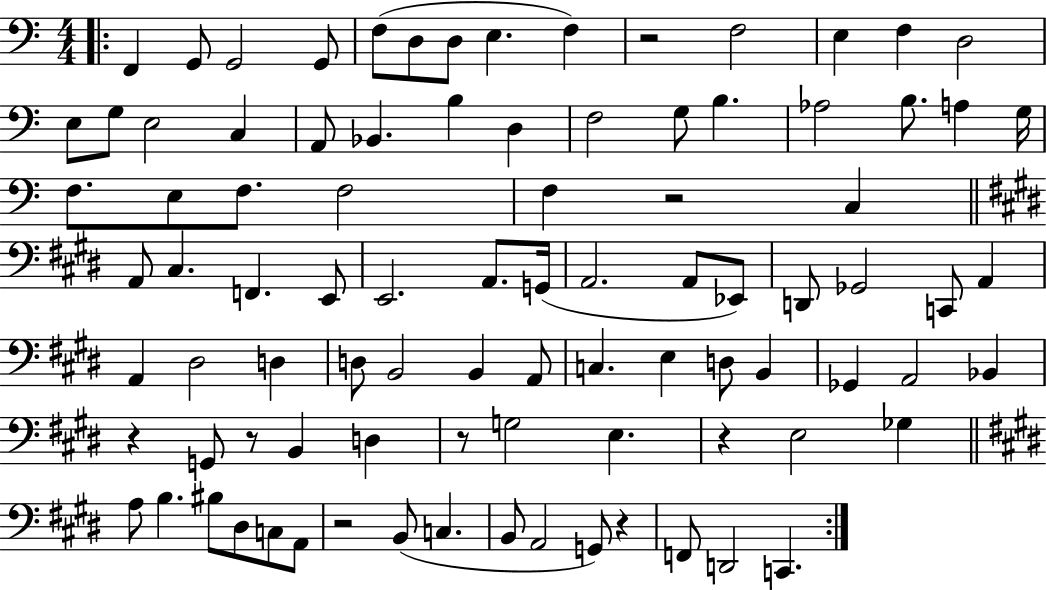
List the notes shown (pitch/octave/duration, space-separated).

F2/q G2/e G2/h G2/e F3/e D3/e D3/e E3/q. F3/q R/h F3/h E3/q F3/q D3/h E3/e G3/e E3/h C3/q A2/e Bb2/q. B3/q D3/q F3/h G3/e B3/q. Ab3/h B3/e. A3/q G3/s F3/e. E3/e F3/e. F3/h F3/q R/h C3/q A2/e C#3/q. F2/q. E2/e E2/h. A2/e. G2/s A2/h. A2/e Eb2/e D2/e Gb2/h C2/e A2/q A2/q D#3/h D3/q D3/e B2/h B2/q A2/e C3/q. E3/q D3/e B2/q Gb2/q A2/h Bb2/q R/q G2/e R/e B2/q D3/q R/e G3/h E3/q. R/q E3/h Gb3/q A3/e B3/q. B#3/e D#3/e C3/e A2/e R/h B2/e C3/q. B2/e A2/h G2/e R/q F2/e D2/h C2/q.